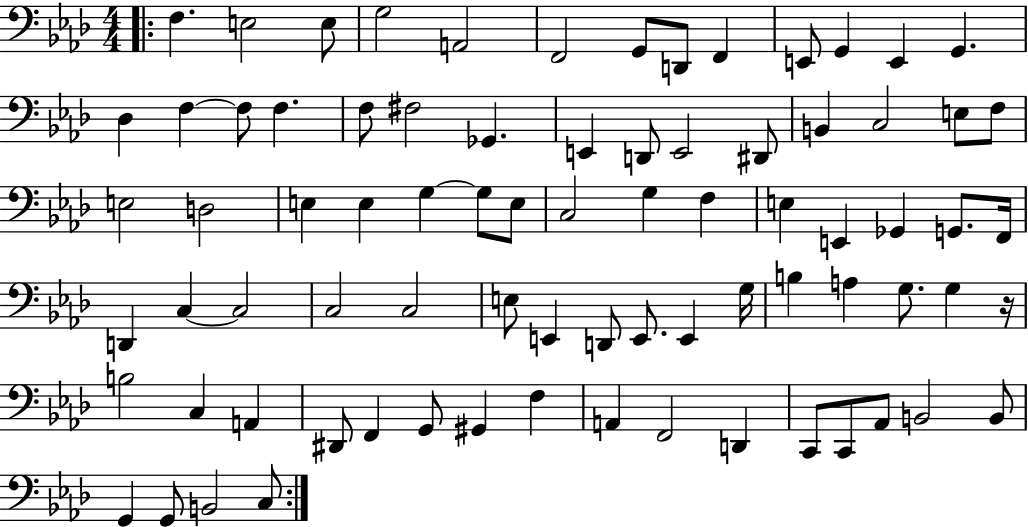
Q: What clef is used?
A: bass